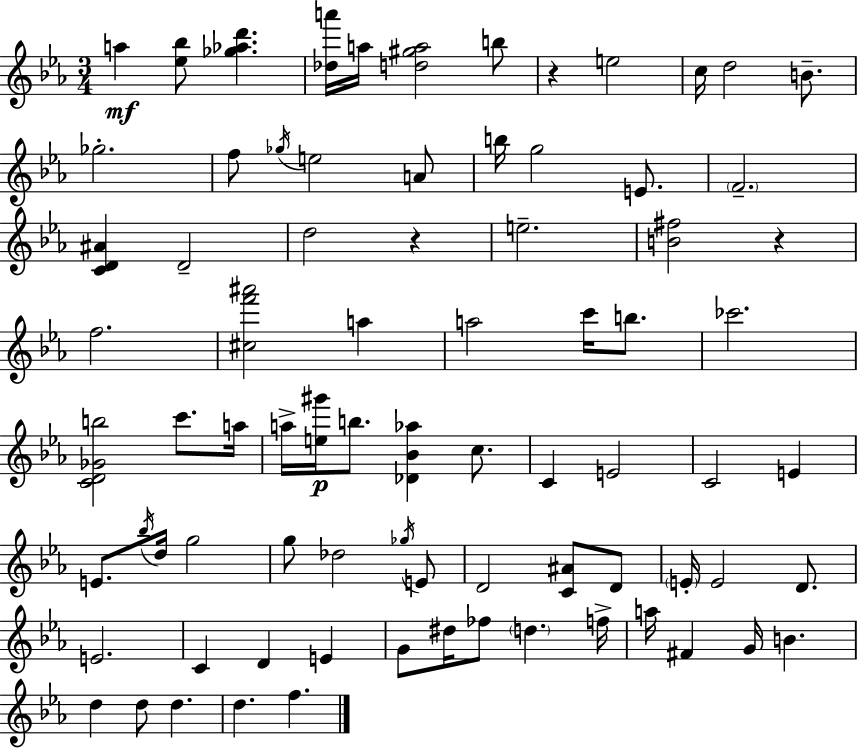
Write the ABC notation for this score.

X:1
T:
M:3/4
L:1/8
K:Eb
!mf!=a2 [eb] [_g_ad']3 | [_d=a']/2 =a/2 [=d^g=a]4 =b | z2 =e4 | c/2 d4 !tenuto!=B3/2 |
._g6 | f {/_g/2} =e4 =A | =b/2 g4 =E3/2 | !tenuto!F6 |
[CD^A]2 !tenuto!D4 | d4 z2 | !tenuto!=e6 | [=B^f]4 z2 |
f6 | [^cf'^a']4 =a2 | =a4 c'/2 =b3/2 | _c'6 |
[CD_G=b]4 c'3/2 =a/2 | !accent!=a/2 !p![=e^g']/2 =b3/2 [_D_B_a]2 c3/2 | C2 =E4 | C4 =E2 |
=E3/2 {/b/2} d/2 g4 | g _d4 {/_g/2} =E | D4 [C^A] D | .=E/2 =E4 D3/2 |
=E6 | C2 D2 =E2 | G ^d/2 _f =d3 !accent!=f/2 | =a/2 ^F2 G/2 =B3 |
d2 d d3 | d3 f3 |]